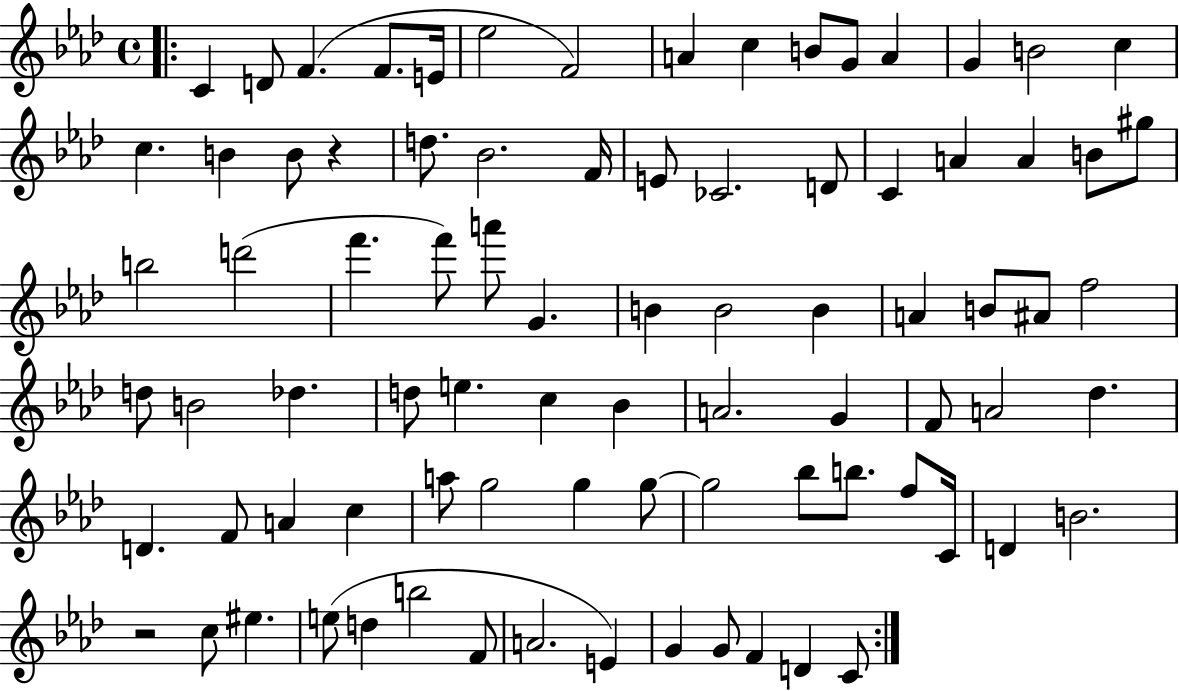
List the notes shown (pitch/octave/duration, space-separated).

C4/q D4/e F4/q. F4/e. E4/s Eb5/h F4/h A4/q C5/q B4/e G4/e A4/q G4/q B4/h C5/q C5/q. B4/q B4/e R/q D5/e. Bb4/h. F4/s E4/e Cb4/h. D4/e C4/q A4/q A4/q B4/e G#5/e B5/h D6/h F6/q. F6/e A6/e G4/q. B4/q B4/h B4/q A4/q B4/e A#4/e F5/h D5/e B4/h Db5/q. D5/e E5/q. C5/q Bb4/q A4/h. G4/q F4/e A4/h Db5/q. D4/q. F4/e A4/q C5/q A5/e G5/h G5/q G5/e G5/h Bb5/e B5/e. F5/e C4/s D4/q B4/h. R/h C5/e E#5/q. E5/e D5/q B5/h F4/e A4/h. E4/q G4/q G4/e F4/q D4/q C4/e